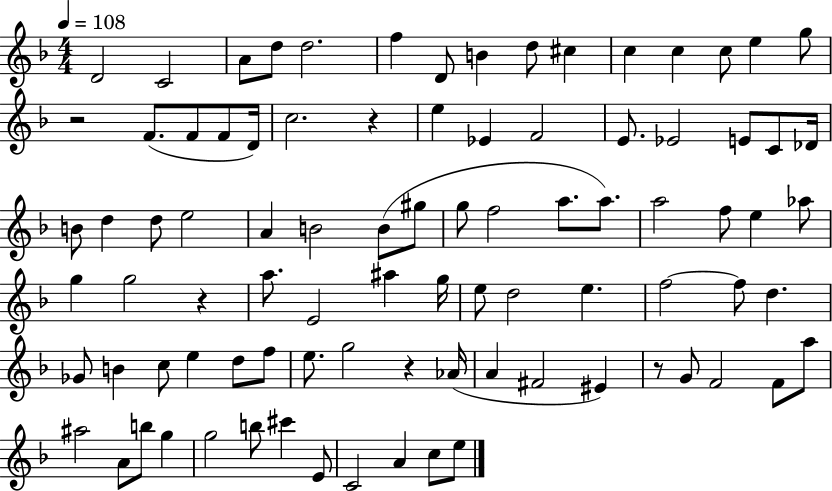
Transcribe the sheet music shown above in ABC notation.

X:1
T:
M:4/4
L:1/8
Q:1/4=108
K:F
D4 C4 | A d d6 | f2 D =B2 d ^c2 | c2 c2 c e2 g |
z4 (F3/2 F F D/2) | c6 z2 | e2 _E2 F4 | E3/2 _E4 =E C _D/2 |
=B d2 d e4 | A2 =B4 (=B ^g | g f4 a3/2 a3/2) | a4 f e2 _a |
g2 g4 z2 | a3/2 E4 ^a2 g/2 | e d4 e3 | f4- f d3 |
_G =B2 c e2 d f | e3/2 g4 z2 (_A/2 | A2 ^F4 ^E2) | z G F4 F a |
^a4 =A =b g2 | g4 =b ^c'2 E | C4 A2 c e |]